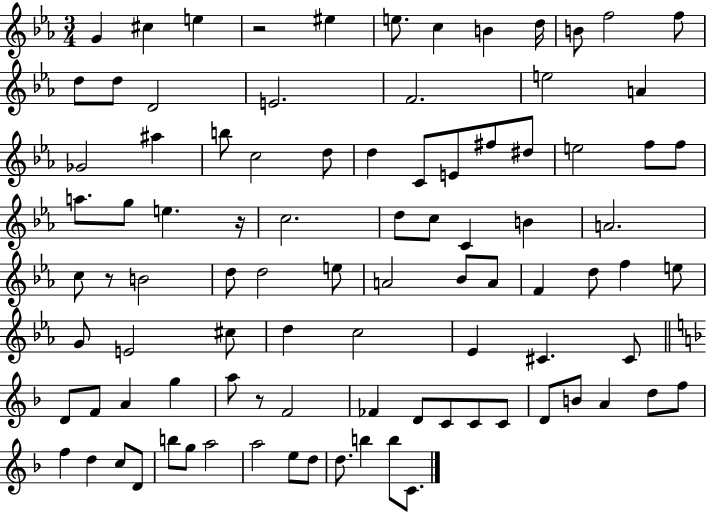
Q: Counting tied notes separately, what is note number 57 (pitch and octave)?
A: C5